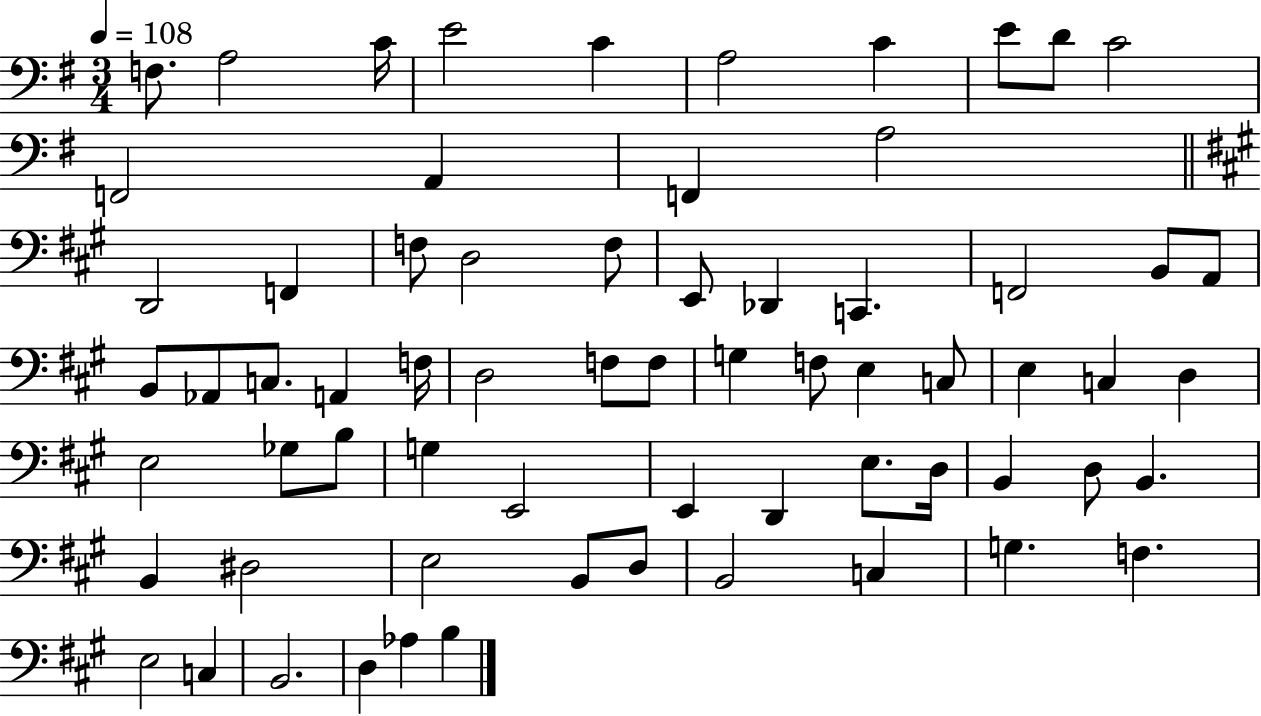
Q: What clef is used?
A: bass